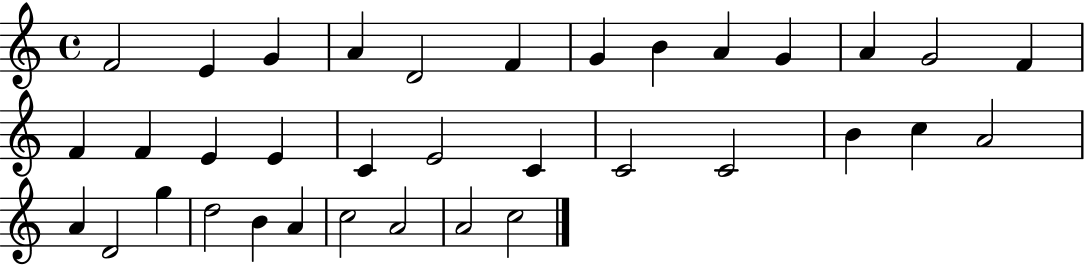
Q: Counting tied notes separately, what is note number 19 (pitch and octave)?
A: E4